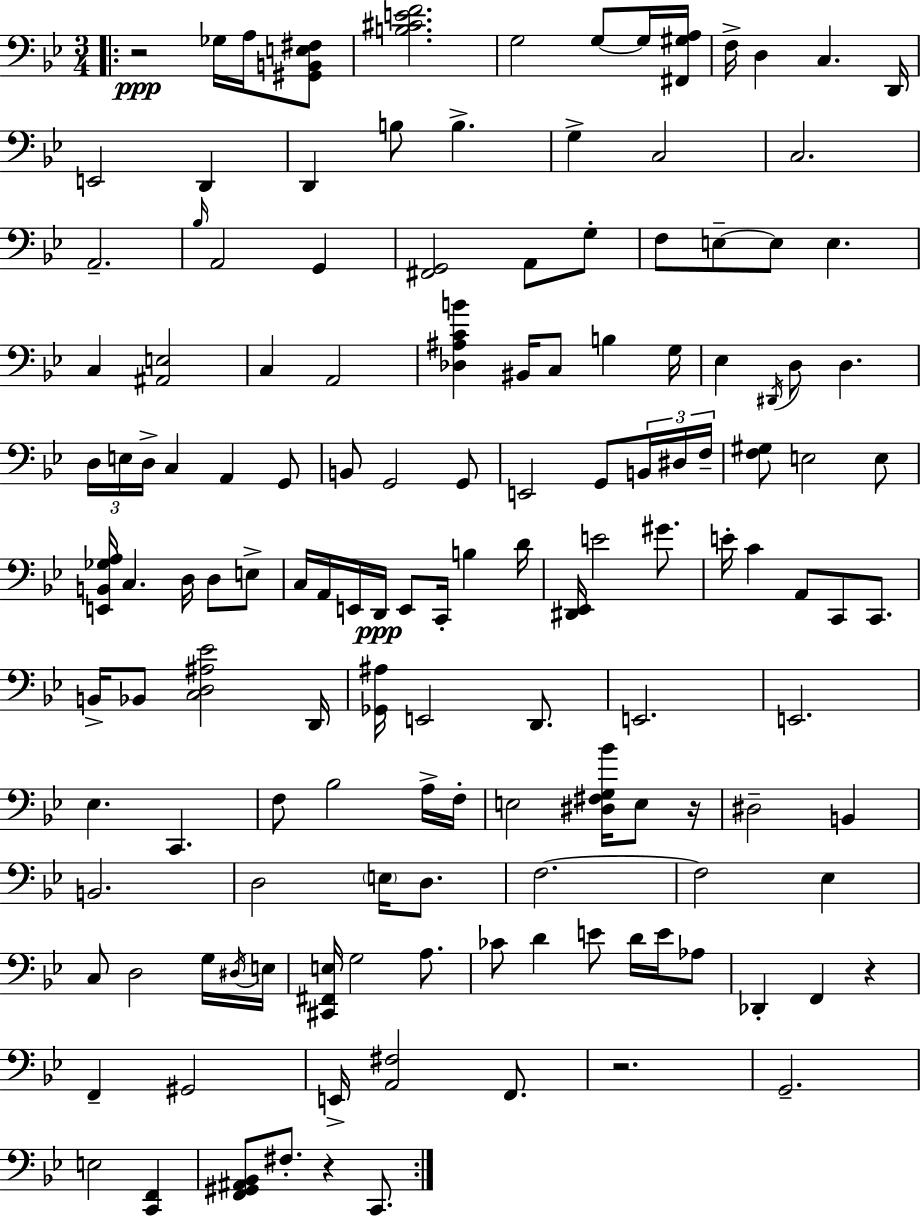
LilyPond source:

{
  \clef bass
  \numericTimeSignature
  \time 3/4
  \key g \minor
  \repeat volta 2 { \bar ".|:" r2\ppp ges16 a16 <gis, b, e fis>8 | <b cis' e' f'>2. | g2 g8~ g16 <fis, gis a>16 | f16-> d4 c4. d,16 | \break e,2 d,4 | d,4 b8 b4.-> | g4-> c2 | c2. | \break a,2.-- | \grace { bes16 } a,2 g,4 | <fis, g,>2 a,8 g8-. | f8 e8--~ e8 e4. | \break c4 <ais, e>2 | c4 a,2 | <des ais c' b'>4 bis,16 c8 b4 g16 | ees4 \acciaccatura { dis,16 } d8 d4. | \break \tuplet 3/2 { d16 e16 d16-> } c4 a,4 g,8 | b,8 g,2 g,8 | e,2 g,8 \tuplet 3/2 { b,16 dis16 f16-- } | <f gis>8 e2 e8 | \break <e, b, ges a>16 c4. d16 d8 e8-> | c16 a,16 e,16 d,16\ppp e,8 c,16-. b4 d'16 | <dis, ees,>16 e'2 gis'8. | e'16-. c'4 a,8 c,8 c,8. | \break b,16-> bes,8 <c d ais ees'>2 d,16 | <ges, ais>16 e,2 d,8. | e,2. | e,2. | \break ees4. c,4. | f8 bes2 a16-> f16-. | e2 <dis fis g bes'>16 e8 r16 | dis2-- b,4 | \break b,2. | d2 \parenthesize e16 d8. | f2.~ | f2 ees4 | \break c8 d2 g16 \acciaccatura { dis16 } e16 | <cis, fis, e>16 g2 a8. | ces'8 d'4 e'8 d'16 e'16 aes8 | des,4-. f,4 r4 | \break f,4-- gis,2 | e,16-> <a, fis>2 f,8. | r2. | g,2.-- | \break e2 <c, f,>4 | <f, gis, ais, bes,>8 fis8.-. r4 c,8. | }
}